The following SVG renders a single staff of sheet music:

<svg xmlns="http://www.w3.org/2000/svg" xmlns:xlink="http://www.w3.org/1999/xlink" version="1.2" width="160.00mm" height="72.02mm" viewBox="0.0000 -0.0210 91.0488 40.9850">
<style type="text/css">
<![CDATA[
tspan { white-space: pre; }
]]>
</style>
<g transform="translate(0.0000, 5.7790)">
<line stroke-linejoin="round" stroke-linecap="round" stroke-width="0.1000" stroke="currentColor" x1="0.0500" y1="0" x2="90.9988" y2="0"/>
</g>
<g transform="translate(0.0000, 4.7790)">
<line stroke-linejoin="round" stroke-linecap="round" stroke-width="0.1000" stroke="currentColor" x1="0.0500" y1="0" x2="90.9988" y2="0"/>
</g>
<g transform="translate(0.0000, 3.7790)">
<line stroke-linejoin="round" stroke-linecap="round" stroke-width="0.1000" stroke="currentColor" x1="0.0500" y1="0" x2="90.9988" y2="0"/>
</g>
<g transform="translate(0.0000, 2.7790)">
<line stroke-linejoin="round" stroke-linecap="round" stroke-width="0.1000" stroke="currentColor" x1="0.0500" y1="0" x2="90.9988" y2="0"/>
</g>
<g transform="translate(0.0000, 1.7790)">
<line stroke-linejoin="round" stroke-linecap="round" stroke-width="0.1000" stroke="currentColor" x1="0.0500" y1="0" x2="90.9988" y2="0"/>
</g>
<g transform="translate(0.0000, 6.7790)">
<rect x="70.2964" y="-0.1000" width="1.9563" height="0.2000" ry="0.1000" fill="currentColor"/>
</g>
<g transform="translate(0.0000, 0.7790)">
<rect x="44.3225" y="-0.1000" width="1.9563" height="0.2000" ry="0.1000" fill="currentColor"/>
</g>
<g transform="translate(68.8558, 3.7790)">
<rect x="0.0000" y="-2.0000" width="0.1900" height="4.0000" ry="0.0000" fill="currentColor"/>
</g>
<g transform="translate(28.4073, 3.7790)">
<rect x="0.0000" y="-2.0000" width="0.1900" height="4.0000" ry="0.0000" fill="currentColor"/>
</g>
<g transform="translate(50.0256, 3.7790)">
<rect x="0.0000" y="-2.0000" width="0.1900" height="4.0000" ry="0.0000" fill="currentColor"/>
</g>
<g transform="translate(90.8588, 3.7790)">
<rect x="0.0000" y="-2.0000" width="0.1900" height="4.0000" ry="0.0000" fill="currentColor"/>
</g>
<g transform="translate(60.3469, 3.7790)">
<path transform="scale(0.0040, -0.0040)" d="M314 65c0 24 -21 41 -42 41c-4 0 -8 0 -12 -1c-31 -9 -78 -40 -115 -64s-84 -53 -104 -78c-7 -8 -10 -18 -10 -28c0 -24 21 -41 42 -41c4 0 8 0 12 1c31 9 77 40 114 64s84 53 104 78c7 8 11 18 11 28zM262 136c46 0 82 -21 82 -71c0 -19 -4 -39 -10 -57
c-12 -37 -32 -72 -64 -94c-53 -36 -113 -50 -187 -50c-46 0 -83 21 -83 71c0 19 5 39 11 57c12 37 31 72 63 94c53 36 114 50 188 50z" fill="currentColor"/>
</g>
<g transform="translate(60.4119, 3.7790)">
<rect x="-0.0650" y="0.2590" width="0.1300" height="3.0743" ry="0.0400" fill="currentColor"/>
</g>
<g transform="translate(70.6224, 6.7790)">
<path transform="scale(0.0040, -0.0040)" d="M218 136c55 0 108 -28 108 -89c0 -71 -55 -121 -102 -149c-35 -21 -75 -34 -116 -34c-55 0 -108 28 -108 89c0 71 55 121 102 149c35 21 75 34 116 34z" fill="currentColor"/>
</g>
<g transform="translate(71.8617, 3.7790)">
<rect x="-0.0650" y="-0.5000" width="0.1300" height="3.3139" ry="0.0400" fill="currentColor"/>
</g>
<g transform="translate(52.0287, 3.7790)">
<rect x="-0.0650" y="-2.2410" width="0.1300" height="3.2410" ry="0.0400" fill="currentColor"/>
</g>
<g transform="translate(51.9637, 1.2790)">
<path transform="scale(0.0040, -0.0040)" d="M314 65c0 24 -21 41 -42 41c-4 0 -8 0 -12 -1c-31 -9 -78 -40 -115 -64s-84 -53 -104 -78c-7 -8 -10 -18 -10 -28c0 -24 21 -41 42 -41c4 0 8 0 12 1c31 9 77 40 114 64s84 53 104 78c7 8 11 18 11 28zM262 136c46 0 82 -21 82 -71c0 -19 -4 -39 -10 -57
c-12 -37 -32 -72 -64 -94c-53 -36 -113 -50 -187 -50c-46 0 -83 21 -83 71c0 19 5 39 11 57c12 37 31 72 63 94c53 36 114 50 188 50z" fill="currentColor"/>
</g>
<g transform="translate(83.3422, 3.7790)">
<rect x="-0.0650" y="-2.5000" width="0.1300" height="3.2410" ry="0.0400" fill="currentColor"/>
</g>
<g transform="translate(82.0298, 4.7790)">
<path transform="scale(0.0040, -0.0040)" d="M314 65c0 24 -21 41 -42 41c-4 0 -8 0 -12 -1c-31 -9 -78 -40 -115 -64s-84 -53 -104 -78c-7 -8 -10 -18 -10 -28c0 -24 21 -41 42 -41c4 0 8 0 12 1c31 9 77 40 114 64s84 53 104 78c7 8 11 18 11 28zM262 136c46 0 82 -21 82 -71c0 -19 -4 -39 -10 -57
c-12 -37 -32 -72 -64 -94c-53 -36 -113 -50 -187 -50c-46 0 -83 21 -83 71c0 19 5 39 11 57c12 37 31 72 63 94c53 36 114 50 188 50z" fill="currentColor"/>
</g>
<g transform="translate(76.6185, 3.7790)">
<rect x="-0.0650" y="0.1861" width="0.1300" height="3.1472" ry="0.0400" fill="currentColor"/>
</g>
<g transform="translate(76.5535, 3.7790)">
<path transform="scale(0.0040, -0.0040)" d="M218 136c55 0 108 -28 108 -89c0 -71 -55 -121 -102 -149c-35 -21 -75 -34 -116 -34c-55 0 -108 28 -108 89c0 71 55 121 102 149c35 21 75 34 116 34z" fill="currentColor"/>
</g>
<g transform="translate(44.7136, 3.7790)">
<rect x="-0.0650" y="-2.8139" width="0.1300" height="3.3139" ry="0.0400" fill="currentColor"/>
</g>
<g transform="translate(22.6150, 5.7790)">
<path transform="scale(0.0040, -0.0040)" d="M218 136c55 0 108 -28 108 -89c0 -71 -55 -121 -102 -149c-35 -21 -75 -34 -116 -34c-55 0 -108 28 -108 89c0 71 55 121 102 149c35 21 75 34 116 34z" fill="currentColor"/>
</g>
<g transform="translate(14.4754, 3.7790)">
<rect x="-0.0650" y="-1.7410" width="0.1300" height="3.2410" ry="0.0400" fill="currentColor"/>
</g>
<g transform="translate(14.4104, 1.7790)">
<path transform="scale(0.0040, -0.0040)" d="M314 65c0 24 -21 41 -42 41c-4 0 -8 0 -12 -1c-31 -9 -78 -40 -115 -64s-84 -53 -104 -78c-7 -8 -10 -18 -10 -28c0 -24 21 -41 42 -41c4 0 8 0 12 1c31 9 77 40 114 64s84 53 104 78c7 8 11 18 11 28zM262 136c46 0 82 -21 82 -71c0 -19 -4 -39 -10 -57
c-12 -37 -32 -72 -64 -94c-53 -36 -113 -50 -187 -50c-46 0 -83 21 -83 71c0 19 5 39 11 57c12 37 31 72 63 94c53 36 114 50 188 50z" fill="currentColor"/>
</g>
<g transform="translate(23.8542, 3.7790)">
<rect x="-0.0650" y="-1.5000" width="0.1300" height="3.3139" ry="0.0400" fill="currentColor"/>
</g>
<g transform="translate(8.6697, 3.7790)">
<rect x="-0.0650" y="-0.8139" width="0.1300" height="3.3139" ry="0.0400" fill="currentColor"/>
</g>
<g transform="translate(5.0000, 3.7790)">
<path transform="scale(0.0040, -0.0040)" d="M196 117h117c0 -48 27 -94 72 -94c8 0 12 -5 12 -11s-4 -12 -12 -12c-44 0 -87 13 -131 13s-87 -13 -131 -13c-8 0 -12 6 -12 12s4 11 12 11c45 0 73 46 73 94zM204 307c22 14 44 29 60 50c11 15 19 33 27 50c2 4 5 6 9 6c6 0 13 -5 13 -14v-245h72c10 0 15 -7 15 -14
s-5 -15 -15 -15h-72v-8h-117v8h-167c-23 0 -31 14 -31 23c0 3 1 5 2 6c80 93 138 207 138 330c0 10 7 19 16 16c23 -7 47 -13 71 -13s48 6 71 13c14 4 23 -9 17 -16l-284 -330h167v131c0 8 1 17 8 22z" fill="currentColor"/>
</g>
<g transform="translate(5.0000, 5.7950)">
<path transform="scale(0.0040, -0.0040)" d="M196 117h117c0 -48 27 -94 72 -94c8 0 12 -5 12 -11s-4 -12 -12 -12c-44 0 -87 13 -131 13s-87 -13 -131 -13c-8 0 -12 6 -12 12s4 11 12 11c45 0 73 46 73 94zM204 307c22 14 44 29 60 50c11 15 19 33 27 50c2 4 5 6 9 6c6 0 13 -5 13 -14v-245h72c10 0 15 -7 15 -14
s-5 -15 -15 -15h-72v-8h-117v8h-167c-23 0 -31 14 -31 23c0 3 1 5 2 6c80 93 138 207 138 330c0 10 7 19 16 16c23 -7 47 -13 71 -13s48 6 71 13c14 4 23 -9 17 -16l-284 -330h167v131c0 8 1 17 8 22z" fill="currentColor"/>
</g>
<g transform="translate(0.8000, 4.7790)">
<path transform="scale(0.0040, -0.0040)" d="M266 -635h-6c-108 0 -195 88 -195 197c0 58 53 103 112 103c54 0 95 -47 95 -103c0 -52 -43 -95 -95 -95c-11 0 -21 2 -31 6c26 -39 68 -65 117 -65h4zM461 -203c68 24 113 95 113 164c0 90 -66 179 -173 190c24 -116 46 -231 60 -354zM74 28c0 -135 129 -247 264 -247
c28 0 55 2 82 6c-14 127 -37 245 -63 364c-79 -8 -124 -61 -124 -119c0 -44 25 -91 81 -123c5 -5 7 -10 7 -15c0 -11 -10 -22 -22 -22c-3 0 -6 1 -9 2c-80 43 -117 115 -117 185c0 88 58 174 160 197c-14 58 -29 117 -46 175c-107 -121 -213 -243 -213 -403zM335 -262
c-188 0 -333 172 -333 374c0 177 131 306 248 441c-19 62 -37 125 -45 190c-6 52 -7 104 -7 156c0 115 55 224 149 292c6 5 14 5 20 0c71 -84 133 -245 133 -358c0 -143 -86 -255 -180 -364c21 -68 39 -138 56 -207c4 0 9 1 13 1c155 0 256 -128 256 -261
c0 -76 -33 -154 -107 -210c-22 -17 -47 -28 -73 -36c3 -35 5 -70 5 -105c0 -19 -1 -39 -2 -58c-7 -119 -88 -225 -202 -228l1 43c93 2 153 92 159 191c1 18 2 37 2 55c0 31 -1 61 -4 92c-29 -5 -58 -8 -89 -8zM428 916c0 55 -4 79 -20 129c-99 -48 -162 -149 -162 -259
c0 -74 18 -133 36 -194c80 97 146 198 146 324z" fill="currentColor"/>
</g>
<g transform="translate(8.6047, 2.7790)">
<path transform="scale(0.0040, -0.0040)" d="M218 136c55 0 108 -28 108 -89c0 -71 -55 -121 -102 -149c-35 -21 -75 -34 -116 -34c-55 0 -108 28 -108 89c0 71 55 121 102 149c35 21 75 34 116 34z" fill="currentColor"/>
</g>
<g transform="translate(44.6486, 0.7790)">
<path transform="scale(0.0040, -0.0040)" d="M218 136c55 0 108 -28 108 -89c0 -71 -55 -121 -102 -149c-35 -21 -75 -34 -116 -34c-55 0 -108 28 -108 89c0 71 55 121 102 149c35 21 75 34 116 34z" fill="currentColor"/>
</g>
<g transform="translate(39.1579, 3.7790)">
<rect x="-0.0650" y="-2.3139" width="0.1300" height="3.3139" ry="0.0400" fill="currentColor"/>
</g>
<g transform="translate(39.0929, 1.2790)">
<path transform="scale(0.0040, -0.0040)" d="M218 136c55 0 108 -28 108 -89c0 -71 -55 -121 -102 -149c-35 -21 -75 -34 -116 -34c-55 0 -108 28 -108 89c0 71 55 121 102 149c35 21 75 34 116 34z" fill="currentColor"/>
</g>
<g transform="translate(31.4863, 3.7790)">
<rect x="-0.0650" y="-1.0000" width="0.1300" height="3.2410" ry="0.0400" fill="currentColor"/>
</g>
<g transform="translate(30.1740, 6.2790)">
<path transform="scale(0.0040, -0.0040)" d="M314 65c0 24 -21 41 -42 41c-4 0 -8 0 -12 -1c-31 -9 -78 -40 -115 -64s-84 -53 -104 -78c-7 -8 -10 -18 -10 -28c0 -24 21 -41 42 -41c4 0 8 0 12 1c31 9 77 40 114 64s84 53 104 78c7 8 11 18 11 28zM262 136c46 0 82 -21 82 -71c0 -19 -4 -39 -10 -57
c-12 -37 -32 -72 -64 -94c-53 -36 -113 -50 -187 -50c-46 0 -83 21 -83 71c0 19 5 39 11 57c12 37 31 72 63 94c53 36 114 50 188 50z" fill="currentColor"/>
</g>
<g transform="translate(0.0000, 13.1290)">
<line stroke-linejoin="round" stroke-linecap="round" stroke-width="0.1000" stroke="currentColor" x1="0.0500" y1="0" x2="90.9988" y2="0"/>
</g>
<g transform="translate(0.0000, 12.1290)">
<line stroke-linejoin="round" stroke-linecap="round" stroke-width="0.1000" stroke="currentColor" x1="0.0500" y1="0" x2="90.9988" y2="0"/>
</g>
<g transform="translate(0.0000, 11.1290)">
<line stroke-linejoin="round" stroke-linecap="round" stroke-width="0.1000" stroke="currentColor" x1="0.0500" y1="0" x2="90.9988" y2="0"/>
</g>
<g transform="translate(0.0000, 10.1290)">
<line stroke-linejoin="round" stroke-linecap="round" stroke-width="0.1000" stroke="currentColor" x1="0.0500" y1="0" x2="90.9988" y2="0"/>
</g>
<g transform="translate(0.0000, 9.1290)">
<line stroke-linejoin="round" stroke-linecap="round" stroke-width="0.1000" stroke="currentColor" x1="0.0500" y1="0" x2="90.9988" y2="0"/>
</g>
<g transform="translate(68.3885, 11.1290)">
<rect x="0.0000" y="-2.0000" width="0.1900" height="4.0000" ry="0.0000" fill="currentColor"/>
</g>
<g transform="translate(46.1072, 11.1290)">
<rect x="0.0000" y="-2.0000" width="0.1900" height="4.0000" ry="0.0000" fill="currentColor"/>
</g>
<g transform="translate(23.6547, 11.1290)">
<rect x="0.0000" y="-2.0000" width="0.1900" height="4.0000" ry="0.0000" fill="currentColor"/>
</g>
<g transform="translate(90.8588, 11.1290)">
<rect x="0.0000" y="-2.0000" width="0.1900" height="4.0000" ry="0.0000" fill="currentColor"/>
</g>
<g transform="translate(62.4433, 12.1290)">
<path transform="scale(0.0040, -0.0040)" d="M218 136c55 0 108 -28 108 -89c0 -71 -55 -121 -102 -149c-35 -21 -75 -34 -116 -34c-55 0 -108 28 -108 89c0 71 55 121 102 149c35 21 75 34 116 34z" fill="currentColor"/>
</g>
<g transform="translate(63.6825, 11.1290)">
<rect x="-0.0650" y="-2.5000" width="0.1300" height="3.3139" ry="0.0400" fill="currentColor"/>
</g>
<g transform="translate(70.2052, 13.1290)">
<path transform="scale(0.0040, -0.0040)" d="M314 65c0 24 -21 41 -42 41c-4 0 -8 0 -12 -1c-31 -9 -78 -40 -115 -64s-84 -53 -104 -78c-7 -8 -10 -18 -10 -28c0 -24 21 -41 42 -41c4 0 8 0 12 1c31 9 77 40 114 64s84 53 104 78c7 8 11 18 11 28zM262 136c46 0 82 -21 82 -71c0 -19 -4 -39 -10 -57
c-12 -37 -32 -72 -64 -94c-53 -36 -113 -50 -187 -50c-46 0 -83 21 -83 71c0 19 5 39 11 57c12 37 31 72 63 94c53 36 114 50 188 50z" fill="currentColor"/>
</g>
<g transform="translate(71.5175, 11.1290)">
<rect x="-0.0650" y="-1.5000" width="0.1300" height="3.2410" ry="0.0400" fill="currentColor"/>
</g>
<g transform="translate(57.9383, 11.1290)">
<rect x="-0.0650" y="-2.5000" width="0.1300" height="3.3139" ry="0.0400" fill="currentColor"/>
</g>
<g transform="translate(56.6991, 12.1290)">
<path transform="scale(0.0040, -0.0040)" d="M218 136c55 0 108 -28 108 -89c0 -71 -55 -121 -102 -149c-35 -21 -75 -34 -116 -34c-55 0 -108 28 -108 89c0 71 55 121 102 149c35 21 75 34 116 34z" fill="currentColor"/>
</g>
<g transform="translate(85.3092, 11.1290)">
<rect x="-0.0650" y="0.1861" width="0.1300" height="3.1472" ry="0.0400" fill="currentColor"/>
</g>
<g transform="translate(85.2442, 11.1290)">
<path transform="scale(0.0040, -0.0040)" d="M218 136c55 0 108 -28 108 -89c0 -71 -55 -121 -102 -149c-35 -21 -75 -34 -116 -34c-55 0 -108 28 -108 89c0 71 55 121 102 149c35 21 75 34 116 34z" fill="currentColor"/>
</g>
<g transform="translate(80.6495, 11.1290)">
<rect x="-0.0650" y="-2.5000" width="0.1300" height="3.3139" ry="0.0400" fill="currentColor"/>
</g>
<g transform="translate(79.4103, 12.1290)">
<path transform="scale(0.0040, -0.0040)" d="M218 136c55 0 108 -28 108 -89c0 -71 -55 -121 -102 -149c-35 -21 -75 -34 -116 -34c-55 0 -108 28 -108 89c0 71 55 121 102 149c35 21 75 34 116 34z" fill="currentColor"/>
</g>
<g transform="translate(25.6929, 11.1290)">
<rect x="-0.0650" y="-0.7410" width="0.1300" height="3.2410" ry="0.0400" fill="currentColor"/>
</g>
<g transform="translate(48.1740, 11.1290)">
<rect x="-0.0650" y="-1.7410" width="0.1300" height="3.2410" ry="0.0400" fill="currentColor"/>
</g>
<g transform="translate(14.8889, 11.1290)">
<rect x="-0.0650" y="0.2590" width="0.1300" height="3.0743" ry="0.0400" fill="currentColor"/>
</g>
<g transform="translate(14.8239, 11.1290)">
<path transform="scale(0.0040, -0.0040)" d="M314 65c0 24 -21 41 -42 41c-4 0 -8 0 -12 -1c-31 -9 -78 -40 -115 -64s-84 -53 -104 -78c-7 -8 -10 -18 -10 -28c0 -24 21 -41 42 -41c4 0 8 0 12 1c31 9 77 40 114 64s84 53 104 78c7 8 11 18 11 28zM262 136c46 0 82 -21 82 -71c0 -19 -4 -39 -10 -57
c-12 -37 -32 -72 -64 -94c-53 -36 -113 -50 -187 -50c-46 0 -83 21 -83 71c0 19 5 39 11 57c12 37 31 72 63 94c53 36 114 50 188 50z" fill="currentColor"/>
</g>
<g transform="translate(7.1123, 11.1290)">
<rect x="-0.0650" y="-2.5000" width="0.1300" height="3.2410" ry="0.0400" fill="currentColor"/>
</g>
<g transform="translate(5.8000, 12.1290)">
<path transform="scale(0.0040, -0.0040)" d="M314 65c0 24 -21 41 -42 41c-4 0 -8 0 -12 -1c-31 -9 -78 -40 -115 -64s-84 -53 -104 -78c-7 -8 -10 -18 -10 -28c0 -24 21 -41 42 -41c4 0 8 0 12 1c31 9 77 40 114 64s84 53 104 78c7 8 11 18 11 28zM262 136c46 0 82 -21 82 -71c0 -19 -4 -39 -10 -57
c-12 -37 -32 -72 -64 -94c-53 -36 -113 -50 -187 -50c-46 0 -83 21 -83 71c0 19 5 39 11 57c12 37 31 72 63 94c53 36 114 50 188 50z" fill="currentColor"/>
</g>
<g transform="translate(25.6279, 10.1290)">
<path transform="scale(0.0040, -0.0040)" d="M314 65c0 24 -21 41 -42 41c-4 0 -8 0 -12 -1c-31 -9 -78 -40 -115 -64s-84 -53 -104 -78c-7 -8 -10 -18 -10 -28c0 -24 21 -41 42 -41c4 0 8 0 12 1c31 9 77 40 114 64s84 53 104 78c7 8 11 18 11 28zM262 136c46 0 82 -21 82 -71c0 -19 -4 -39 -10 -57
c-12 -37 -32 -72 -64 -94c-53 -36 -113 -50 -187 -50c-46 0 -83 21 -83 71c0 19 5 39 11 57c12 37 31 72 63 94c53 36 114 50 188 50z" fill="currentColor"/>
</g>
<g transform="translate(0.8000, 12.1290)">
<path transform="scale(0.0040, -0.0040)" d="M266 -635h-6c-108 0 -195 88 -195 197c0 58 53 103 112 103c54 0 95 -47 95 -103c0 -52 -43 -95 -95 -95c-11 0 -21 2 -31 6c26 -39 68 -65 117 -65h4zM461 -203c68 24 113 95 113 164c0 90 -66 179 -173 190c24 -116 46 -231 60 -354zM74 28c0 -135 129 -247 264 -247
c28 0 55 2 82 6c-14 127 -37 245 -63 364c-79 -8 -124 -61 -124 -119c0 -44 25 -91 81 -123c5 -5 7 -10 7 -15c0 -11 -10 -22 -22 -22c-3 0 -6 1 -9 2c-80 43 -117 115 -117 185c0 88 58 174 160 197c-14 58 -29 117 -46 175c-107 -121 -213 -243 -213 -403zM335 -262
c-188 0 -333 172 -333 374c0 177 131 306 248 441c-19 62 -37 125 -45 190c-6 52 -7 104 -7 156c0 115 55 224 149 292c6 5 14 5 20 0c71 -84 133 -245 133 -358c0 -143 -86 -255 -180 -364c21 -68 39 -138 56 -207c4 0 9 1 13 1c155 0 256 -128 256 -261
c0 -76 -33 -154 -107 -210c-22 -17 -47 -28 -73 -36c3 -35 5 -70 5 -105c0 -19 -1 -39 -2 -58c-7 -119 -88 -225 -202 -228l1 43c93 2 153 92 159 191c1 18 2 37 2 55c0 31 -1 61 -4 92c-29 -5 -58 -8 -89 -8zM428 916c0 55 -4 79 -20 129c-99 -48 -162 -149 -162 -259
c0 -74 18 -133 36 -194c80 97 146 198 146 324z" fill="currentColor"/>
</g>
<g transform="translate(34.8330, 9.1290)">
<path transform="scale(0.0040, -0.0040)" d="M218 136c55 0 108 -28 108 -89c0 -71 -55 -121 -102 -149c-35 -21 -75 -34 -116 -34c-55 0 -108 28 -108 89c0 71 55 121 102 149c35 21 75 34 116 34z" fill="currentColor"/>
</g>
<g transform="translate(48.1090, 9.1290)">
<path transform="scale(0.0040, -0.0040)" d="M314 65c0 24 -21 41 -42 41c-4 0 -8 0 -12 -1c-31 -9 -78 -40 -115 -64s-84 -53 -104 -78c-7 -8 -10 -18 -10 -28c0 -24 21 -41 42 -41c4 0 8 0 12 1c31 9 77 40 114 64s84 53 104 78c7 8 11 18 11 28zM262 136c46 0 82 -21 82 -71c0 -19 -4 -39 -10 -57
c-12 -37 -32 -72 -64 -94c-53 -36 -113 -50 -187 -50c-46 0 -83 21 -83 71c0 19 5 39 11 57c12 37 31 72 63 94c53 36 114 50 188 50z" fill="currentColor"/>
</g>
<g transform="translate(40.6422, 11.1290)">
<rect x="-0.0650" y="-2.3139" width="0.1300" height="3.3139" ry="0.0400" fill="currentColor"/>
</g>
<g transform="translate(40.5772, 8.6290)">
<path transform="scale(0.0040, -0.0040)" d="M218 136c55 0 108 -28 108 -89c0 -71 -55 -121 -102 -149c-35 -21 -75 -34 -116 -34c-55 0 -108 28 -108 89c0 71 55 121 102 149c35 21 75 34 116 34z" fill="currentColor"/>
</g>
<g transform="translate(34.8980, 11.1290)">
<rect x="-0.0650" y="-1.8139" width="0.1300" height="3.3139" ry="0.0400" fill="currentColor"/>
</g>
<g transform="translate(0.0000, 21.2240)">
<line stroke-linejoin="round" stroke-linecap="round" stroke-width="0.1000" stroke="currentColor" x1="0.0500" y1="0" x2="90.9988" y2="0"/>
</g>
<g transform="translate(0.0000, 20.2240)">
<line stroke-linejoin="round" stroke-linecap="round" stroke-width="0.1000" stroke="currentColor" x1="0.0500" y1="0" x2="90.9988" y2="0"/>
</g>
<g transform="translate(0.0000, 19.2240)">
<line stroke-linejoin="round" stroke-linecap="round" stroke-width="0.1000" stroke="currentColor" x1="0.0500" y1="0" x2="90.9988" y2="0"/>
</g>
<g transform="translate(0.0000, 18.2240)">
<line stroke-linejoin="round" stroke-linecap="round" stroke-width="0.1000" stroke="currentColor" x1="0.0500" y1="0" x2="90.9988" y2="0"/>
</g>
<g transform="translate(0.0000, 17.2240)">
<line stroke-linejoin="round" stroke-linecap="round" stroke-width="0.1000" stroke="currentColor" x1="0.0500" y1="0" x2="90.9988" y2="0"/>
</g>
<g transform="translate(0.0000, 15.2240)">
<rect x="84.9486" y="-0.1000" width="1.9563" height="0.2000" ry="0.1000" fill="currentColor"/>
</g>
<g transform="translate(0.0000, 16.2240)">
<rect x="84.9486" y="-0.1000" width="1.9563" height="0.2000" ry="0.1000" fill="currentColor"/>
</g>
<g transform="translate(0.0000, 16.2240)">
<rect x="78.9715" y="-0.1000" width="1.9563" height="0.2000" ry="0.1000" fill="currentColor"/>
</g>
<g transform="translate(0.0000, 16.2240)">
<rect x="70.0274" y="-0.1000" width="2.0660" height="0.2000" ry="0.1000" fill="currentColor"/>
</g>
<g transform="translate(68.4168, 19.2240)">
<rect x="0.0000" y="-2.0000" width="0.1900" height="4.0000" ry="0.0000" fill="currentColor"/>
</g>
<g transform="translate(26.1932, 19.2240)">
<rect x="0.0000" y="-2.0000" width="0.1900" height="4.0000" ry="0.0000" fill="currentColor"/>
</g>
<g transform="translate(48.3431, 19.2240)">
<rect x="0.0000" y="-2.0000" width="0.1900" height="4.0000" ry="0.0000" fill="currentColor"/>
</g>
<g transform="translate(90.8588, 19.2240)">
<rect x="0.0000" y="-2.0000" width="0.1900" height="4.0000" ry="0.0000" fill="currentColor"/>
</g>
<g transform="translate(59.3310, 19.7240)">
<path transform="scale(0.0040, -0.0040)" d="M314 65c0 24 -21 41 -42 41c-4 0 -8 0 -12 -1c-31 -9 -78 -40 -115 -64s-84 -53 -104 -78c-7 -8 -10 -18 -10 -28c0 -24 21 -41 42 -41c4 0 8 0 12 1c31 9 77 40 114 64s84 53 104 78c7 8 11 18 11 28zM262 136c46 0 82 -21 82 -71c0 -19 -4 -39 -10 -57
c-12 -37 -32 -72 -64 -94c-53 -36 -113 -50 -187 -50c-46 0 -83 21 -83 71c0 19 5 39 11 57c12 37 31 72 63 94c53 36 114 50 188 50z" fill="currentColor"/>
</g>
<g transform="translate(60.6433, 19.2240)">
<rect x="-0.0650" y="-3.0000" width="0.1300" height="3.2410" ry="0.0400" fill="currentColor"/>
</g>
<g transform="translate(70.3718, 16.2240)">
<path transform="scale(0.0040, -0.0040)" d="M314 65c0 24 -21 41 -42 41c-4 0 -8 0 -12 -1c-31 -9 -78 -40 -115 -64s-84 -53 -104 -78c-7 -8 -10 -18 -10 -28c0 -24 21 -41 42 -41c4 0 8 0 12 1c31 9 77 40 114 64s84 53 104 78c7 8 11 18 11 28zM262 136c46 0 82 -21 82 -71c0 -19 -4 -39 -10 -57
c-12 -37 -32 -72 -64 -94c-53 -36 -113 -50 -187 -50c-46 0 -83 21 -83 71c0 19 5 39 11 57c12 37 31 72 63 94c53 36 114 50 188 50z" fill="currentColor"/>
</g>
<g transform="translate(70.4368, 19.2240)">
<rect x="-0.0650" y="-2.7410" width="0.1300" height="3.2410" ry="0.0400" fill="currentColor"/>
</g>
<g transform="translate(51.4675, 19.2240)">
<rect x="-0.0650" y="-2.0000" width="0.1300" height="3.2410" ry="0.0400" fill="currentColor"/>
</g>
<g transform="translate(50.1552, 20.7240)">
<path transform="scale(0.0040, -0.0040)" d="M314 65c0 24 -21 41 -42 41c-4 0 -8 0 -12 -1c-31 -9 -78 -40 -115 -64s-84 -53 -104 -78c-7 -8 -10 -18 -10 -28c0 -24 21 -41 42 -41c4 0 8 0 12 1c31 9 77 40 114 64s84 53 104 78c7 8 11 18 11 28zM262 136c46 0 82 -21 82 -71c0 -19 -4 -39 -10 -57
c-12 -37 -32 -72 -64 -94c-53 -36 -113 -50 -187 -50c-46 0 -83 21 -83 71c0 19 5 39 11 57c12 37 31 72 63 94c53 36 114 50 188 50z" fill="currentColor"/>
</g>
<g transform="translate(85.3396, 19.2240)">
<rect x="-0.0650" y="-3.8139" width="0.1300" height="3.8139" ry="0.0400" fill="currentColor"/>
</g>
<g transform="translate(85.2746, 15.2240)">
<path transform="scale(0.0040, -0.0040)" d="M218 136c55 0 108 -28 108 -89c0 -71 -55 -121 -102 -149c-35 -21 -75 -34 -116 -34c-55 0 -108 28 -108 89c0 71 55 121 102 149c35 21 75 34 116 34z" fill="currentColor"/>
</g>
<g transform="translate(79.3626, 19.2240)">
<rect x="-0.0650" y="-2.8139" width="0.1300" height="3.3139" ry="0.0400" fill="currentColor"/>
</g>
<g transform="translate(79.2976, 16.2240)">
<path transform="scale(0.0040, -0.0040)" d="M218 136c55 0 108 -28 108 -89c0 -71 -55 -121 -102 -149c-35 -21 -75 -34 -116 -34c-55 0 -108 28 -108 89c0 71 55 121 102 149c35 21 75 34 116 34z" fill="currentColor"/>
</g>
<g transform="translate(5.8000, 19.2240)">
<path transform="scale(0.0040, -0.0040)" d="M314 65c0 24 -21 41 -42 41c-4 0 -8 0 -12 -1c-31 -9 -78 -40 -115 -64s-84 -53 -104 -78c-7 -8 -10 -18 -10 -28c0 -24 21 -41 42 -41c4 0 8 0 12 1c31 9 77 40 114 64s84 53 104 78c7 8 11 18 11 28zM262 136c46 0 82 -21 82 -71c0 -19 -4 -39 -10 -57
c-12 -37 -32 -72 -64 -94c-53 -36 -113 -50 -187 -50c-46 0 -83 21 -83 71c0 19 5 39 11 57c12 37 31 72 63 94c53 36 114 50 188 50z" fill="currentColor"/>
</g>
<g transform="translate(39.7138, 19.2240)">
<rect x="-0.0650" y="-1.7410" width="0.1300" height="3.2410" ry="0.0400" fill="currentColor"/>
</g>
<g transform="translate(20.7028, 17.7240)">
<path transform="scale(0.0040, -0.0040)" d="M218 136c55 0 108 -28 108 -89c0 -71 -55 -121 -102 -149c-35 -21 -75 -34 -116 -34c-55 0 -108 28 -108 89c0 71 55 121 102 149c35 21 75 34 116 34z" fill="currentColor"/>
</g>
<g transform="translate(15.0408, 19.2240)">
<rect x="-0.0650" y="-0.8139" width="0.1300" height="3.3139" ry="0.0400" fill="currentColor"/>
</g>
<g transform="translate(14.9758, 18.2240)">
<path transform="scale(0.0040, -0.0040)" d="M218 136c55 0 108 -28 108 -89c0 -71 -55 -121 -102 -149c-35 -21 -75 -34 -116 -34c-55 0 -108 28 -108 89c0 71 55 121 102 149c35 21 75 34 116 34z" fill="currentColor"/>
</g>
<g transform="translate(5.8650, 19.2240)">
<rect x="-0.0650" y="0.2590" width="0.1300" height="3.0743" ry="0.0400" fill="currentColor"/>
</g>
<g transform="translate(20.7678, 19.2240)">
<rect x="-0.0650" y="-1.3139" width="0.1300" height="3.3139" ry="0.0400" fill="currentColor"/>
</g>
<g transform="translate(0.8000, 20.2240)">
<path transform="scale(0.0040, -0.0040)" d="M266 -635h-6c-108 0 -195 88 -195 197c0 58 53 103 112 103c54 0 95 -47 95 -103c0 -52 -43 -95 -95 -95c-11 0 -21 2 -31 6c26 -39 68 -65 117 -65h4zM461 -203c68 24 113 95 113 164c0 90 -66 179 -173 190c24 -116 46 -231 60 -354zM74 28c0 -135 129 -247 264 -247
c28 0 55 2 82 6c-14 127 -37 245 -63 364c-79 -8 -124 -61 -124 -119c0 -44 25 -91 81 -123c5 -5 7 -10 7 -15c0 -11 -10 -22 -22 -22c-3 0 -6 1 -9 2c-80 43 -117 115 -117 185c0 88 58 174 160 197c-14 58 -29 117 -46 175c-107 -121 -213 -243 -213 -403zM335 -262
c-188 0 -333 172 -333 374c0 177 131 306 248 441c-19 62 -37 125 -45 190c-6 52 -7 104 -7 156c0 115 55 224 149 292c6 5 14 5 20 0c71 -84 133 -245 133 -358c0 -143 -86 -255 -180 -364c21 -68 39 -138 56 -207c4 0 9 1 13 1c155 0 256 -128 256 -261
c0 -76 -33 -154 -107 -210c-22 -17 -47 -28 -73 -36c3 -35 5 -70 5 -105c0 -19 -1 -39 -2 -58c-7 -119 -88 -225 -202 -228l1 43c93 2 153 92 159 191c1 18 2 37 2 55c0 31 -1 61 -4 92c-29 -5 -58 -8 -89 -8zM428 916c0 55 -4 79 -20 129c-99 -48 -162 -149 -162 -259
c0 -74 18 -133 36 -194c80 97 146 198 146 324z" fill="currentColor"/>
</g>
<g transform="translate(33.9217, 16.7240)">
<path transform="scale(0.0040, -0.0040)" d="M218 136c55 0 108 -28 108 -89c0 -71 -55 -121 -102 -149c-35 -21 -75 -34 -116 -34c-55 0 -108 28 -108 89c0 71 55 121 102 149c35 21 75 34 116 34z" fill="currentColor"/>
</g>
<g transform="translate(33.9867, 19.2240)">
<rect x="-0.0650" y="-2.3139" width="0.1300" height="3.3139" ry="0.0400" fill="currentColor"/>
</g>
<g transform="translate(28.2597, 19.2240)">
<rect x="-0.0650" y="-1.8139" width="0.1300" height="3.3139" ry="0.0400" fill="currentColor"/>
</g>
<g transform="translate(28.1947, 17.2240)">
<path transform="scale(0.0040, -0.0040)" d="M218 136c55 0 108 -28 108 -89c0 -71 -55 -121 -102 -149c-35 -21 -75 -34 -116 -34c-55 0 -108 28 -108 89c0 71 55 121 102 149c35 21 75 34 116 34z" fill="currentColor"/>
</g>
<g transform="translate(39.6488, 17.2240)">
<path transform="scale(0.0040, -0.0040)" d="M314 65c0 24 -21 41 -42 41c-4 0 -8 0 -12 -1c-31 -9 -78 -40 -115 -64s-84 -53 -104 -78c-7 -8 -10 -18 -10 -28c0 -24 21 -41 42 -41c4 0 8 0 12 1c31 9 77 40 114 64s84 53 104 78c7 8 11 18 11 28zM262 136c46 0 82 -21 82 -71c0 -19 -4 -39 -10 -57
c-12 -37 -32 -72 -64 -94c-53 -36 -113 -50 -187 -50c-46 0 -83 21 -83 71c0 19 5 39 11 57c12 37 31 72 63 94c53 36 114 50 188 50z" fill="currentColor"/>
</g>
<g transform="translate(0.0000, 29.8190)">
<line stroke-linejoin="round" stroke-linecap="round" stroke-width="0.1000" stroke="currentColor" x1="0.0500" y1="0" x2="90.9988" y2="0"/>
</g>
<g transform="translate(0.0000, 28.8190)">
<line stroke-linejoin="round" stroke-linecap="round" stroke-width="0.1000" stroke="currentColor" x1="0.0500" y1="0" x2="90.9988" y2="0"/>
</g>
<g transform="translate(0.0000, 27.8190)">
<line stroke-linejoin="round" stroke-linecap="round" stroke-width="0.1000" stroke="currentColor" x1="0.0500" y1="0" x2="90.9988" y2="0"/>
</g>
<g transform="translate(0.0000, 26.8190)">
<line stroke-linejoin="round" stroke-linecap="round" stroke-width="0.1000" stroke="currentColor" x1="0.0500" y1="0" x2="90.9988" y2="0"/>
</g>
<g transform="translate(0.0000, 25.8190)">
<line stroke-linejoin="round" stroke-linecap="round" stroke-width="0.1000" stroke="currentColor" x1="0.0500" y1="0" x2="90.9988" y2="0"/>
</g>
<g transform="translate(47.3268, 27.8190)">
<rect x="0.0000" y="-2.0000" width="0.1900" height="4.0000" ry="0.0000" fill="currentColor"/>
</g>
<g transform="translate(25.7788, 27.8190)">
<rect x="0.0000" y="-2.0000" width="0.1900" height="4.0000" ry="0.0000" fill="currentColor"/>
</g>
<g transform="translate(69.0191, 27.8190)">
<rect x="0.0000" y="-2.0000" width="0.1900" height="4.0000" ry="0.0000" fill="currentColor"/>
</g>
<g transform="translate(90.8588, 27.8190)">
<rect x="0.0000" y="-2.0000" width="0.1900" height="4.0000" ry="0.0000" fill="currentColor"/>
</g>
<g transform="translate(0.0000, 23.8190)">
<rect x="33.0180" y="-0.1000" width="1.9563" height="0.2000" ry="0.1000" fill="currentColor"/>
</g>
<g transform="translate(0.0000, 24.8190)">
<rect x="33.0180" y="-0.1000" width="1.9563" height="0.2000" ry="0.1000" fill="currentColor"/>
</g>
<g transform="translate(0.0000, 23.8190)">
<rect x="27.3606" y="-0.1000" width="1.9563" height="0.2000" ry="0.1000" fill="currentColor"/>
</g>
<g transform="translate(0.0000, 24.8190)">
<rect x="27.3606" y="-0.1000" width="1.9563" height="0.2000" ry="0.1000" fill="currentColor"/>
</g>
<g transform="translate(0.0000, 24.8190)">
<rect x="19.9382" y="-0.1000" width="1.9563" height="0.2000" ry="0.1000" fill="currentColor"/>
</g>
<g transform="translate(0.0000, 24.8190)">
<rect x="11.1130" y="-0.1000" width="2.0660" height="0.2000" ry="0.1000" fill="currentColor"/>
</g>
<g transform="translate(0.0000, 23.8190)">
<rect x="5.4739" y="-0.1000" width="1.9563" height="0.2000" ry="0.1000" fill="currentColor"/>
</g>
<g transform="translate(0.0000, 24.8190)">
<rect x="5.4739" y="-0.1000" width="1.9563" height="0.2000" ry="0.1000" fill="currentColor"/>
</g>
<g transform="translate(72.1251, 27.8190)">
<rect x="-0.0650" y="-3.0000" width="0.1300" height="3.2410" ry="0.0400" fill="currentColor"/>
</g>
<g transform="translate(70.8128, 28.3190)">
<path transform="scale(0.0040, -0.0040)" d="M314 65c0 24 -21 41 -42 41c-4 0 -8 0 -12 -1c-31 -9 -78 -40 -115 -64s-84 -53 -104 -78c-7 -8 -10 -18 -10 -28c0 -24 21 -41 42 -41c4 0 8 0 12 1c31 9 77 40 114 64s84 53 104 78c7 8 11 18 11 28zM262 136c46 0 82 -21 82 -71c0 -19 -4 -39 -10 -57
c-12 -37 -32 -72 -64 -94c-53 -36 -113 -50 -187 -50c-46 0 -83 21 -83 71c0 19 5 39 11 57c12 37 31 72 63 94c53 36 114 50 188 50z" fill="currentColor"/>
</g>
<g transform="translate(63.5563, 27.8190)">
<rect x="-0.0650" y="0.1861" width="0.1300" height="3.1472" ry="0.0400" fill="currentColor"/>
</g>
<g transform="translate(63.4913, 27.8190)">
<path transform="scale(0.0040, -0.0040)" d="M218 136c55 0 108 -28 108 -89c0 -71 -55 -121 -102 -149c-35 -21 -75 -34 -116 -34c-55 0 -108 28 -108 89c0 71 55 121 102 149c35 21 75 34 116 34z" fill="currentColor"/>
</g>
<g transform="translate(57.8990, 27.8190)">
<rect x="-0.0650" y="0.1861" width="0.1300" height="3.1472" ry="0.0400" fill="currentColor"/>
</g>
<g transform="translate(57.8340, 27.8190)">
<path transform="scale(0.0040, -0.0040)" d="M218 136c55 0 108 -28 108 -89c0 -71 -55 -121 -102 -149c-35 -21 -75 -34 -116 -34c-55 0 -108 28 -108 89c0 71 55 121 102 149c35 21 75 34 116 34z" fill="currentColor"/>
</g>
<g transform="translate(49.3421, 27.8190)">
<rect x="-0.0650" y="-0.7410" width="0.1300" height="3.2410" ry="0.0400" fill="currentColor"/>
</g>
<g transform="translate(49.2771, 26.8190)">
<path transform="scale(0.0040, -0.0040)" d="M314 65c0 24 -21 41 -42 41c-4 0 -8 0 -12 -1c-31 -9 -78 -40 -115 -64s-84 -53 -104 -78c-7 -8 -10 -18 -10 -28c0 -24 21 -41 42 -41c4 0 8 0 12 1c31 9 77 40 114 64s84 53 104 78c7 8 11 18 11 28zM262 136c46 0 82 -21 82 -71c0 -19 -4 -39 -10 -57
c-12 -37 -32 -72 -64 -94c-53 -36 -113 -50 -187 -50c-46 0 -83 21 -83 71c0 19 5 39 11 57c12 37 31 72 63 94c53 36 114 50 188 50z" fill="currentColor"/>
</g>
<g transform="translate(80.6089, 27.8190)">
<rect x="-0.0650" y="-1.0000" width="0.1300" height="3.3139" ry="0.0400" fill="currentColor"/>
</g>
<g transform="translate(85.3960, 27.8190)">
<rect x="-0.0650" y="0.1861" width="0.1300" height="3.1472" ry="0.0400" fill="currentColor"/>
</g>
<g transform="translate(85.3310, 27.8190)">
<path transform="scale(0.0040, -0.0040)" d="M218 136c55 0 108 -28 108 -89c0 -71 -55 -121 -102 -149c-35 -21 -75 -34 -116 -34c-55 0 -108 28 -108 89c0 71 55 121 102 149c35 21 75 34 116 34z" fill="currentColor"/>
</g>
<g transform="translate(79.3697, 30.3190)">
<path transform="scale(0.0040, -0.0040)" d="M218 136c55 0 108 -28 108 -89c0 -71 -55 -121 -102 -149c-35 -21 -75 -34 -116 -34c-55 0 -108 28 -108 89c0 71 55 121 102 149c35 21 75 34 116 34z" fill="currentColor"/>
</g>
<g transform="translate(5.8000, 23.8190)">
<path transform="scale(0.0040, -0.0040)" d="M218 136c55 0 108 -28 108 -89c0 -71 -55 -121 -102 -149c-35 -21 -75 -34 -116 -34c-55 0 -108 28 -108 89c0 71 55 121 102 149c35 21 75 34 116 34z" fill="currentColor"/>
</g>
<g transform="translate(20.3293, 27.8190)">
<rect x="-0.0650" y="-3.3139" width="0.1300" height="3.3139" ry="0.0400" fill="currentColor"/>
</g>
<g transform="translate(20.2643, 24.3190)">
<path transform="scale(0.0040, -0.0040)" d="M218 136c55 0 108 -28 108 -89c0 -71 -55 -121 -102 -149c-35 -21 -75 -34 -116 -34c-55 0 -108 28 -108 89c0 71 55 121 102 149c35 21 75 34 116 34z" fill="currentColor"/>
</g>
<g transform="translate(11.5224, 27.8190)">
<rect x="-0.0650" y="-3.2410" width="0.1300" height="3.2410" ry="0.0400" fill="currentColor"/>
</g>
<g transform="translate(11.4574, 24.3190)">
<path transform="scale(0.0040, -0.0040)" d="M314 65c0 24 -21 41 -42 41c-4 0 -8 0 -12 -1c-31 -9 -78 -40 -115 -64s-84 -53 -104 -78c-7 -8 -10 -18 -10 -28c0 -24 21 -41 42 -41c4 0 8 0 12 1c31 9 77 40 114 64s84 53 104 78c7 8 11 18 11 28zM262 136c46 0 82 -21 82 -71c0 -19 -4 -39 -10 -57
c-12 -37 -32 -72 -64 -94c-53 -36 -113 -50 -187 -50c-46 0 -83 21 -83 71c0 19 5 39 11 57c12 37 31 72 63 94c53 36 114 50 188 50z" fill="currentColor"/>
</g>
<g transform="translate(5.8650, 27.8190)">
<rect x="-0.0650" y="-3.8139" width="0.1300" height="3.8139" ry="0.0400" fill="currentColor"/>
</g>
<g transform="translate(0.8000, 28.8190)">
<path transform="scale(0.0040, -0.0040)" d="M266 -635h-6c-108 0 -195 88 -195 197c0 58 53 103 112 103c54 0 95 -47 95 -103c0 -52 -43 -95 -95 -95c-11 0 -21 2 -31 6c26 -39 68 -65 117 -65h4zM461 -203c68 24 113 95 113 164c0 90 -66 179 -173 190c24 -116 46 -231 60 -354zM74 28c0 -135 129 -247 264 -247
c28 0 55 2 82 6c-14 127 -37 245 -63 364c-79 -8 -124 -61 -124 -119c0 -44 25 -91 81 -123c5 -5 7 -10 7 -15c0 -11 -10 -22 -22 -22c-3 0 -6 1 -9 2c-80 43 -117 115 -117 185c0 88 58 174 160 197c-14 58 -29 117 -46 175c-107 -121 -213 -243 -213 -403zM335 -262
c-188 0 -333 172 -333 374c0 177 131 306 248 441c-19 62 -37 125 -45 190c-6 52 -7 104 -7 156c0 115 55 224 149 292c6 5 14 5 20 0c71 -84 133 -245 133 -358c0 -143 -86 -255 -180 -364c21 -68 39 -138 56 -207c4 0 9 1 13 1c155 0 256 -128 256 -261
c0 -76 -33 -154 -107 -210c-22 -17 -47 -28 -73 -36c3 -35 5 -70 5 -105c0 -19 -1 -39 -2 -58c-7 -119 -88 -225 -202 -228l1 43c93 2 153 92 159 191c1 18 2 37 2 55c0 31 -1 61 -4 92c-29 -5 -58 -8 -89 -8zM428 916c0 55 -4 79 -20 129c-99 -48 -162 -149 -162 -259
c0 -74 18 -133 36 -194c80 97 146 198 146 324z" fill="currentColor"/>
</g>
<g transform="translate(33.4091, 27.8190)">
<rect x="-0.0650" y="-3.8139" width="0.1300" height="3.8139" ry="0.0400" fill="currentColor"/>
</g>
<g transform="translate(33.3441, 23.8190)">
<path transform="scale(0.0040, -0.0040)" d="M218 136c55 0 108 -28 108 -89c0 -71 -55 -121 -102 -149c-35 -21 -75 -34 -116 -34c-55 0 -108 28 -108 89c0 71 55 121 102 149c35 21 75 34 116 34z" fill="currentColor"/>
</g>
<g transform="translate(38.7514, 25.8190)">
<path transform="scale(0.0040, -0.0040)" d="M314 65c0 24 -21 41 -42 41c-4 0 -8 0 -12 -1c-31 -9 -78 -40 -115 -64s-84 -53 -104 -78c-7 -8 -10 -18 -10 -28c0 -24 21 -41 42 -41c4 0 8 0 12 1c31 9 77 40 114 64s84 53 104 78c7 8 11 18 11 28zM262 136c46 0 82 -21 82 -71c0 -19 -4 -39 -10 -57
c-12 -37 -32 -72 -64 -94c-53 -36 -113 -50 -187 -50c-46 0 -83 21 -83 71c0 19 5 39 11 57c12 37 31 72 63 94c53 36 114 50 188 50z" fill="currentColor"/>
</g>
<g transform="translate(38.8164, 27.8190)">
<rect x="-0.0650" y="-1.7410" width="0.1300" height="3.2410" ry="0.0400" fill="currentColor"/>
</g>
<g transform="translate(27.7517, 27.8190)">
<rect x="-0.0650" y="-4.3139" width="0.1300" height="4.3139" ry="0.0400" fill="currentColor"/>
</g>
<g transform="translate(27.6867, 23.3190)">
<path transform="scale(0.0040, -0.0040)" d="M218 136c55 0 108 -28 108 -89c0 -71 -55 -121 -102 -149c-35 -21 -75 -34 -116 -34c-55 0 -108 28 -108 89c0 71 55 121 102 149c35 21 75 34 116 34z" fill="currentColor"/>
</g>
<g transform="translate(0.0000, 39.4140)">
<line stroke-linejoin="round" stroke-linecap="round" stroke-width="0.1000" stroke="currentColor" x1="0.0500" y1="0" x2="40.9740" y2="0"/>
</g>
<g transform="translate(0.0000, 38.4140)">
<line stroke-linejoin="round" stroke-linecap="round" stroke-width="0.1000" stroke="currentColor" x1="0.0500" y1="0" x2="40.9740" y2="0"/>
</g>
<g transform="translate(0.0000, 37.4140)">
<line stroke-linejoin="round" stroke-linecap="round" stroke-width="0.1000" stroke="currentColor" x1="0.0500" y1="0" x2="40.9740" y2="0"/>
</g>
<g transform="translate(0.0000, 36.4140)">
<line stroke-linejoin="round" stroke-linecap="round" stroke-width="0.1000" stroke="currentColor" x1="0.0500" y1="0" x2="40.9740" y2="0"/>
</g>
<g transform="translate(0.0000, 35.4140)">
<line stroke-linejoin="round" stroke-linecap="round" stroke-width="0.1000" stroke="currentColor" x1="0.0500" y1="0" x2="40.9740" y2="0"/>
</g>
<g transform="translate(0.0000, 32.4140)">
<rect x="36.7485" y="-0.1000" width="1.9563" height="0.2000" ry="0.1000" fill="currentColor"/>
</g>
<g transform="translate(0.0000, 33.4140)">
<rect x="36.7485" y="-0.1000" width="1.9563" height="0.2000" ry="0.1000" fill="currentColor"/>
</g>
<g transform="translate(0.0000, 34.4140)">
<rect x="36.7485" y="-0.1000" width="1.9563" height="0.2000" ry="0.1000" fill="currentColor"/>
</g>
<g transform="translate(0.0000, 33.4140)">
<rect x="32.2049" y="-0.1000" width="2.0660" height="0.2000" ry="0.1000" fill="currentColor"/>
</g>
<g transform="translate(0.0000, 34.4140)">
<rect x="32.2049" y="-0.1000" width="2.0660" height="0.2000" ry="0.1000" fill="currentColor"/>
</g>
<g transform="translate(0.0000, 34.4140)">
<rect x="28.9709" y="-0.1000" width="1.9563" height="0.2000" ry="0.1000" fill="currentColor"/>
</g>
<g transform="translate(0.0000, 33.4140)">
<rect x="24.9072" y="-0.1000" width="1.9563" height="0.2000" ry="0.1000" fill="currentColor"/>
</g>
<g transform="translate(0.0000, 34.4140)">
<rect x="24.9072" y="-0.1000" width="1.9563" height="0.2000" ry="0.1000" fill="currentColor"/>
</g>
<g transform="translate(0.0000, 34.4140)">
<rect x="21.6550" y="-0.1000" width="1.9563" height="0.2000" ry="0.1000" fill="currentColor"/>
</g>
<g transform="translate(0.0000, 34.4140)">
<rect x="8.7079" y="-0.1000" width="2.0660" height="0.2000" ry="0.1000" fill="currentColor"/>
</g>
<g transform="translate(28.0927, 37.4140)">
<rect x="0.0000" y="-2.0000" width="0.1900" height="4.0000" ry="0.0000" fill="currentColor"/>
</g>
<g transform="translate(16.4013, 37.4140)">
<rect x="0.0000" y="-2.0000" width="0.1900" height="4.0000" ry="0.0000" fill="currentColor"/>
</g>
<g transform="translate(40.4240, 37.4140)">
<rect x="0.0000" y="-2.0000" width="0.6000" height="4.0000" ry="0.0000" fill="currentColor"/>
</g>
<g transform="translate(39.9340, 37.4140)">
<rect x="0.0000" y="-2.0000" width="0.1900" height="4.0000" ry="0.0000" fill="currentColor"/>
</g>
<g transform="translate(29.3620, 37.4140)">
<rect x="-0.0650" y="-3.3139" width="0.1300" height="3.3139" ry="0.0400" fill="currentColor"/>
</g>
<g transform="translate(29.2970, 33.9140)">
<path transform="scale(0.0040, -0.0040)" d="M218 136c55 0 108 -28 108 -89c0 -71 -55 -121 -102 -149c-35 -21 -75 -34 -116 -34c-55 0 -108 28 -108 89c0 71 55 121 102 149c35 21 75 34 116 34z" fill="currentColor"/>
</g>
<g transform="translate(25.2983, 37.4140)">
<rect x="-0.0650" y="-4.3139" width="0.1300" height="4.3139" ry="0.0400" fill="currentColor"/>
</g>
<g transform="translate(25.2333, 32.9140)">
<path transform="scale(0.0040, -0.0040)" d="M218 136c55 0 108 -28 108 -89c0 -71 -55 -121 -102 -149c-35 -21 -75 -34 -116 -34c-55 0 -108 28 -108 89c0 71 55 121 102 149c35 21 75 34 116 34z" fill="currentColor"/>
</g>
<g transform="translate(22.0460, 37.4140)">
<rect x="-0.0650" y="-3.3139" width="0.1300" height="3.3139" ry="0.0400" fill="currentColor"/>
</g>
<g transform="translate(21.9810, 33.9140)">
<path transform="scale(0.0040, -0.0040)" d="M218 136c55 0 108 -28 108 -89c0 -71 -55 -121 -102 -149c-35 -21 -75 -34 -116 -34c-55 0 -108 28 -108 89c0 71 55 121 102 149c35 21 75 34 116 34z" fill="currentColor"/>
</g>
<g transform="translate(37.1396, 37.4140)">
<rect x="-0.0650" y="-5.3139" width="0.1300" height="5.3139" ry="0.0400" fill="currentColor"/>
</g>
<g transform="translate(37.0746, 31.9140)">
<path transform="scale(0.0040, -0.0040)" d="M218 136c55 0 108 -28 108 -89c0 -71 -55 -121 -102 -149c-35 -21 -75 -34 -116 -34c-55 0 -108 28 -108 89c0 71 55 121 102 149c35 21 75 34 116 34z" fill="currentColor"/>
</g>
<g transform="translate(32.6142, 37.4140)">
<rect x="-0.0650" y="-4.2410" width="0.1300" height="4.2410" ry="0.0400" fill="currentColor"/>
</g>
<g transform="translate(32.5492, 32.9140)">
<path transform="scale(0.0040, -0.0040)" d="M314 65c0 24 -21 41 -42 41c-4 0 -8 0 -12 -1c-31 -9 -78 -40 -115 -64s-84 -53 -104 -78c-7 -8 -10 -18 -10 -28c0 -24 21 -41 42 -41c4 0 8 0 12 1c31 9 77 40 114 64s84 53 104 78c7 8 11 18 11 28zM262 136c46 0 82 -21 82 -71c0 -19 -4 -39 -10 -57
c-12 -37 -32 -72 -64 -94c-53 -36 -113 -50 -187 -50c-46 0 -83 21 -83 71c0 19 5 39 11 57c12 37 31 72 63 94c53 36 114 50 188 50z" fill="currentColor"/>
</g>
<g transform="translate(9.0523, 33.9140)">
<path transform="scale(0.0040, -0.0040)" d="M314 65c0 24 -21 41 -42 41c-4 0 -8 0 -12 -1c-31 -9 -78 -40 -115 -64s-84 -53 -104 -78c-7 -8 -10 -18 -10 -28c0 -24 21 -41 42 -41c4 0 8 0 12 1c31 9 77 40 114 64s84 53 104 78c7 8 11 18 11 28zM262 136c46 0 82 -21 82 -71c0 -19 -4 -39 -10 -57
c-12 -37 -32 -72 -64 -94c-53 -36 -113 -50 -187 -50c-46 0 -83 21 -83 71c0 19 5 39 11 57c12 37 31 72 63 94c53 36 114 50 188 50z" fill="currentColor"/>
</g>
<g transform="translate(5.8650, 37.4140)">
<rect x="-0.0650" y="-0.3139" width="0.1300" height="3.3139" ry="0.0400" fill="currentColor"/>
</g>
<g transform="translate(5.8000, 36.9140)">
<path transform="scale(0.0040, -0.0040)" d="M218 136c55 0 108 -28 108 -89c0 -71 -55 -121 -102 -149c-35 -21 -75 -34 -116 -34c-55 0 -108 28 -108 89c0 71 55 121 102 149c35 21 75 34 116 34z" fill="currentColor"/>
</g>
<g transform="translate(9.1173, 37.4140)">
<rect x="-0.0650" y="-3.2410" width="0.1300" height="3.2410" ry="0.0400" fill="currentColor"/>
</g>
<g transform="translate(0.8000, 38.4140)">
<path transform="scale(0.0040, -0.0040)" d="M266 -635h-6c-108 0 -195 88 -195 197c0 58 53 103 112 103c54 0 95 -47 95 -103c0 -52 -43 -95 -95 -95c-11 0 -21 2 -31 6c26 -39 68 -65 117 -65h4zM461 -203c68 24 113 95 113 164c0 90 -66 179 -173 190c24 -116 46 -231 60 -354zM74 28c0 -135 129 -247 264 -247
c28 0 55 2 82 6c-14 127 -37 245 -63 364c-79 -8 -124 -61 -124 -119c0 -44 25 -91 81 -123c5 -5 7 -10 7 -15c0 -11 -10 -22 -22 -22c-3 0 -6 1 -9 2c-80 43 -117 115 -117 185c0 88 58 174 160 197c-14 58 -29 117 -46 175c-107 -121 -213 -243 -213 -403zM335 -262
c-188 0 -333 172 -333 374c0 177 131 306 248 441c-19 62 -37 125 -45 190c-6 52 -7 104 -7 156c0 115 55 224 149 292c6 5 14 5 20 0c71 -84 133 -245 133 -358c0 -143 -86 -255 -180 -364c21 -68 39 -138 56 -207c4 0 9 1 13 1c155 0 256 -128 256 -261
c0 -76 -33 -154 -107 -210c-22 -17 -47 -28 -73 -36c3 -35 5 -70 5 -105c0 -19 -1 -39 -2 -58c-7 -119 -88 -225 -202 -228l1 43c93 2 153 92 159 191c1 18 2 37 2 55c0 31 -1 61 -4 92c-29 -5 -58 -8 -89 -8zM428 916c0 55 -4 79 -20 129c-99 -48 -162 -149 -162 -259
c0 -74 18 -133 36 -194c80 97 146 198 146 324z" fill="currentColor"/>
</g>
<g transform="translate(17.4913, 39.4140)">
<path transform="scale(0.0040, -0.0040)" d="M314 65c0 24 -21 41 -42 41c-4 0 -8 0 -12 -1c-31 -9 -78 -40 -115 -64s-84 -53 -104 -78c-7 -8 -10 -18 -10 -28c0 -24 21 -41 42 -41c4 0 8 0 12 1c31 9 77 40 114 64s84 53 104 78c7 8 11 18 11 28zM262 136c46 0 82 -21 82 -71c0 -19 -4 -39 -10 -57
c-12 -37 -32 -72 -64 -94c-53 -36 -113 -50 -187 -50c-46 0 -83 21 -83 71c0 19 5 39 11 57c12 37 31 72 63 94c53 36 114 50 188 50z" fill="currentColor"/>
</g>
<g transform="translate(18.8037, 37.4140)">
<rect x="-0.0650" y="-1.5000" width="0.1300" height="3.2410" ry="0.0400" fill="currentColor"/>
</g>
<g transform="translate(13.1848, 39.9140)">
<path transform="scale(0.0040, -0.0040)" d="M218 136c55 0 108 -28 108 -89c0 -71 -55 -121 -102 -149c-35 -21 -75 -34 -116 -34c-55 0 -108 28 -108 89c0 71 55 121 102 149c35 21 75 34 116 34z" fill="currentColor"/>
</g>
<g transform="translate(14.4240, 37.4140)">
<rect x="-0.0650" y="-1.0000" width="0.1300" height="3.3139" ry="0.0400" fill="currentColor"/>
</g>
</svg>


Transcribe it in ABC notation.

X:1
T:
M:4/4
L:1/8
K:C
d2 f4 E2 | D4 g2 a2 | g4 B4 | C2 B2 G4 |
G4 B4 | d4 f2 g2 | f4 G2 G2 | E4 G2 B2 |
B4 d2 e2 | f2 g2 f4 | F4 A4 | a4 a2 c'2 |
c'2 b4 b2 | d'2 c'2 f4 | d4 B2 B2 | A4 D2 B2 |
c2 b4 D2 | E4 b2 d'2 | b2 d'4 f'2 |]